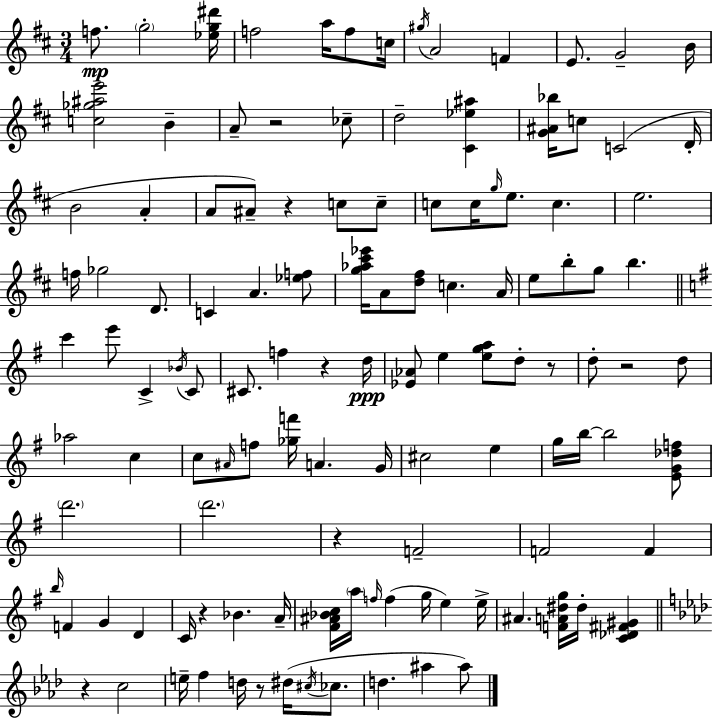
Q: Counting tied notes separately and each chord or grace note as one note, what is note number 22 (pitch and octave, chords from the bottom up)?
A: C4